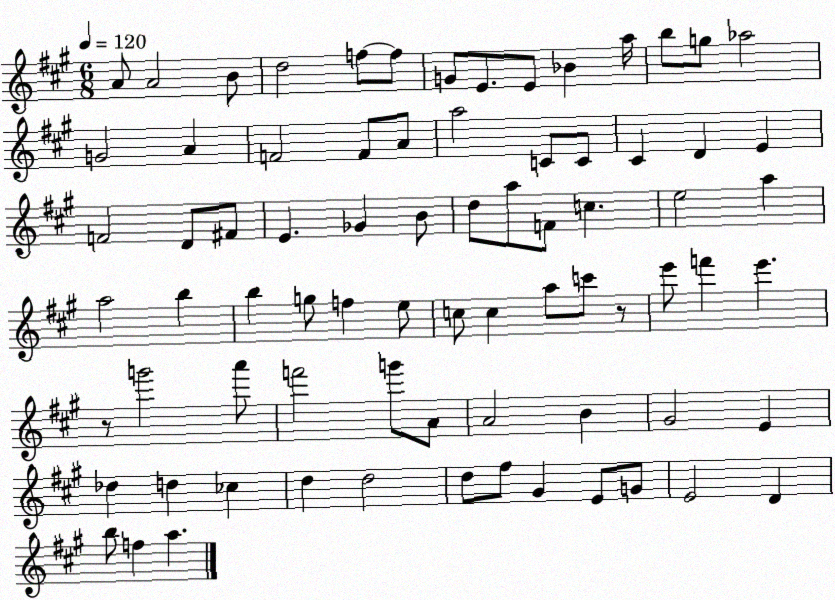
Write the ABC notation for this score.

X:1
T:
M:6/8
L:1/8
Q:1/4=120
K:A
A A4 B | d4 =f- =f | =G E3/2 E _B2 a/2 | b =g _a4 |
=G4 A2 | =F4 =F A | a4 =C =C | C2 D2 E2 |
=F4 D ^F | E3 _G2 B | d a =F =c3 | e4 a2 |
a4 b2 | b2 =g =f2 e | =c =c2 a =c' z | e' =f'2 e'3 |
z =g'4 a' | =f'4 =g' A | A4 B2 | G4 E2 |
_d2 =d2 _c2 | d2 d4 | d f G2 E =G | E4 D2 |
b =f2 a3 |]